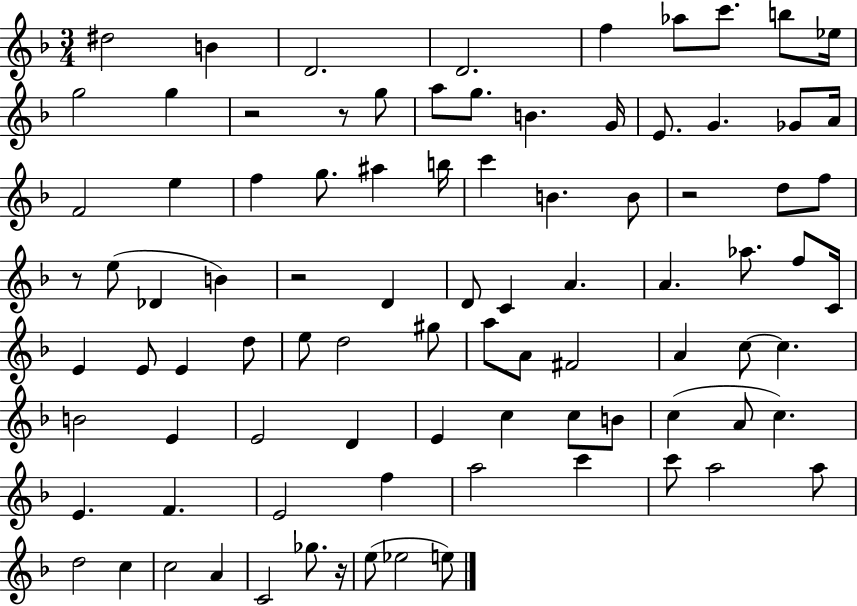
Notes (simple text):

D#5/h B4/q D4/h. D4/h. F5/q Ab5/e C6/e. B5/e Eb5/s G5/h G5/q R/h R/e G5/e A5/e G5/e. B4/q. G4/s E4/e. G4/q. Gb4/e A4/s F4/h E5/q F5/q G5/e. A#5/q B5/s C6/q B4/q. B4/e R/h D5/e F5/e R/e E5/e Db4/q B4/q R/h D4/q D4/e C4/q A4/q. A4/q. Ab5/e. F5/e C4/s E4/q E4/e E4/q D5/e E5/e D5/h G#5/e A5/e A4/e F#4/h A4/q C5/e C5/q. B4/h E4/q E4/h D4/q E4/q C5/q C5/e B4/e C5/q A4/e C5/q. E4/q. F4/q. E4/h F5/q A5/h C6/q C6/e A5/h A5/e D5/h C5/q C5/h A4/q C4/h Gb5/e. R/s E5/e Eb5/h E5/e